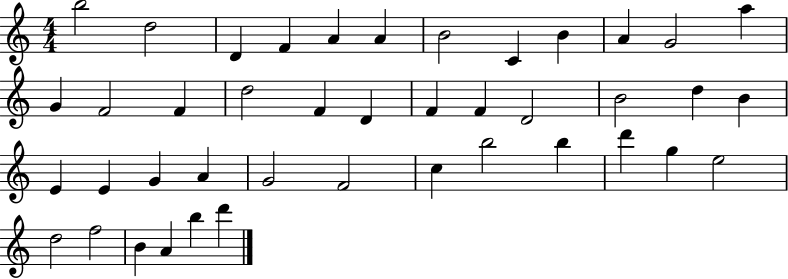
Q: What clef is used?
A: treble